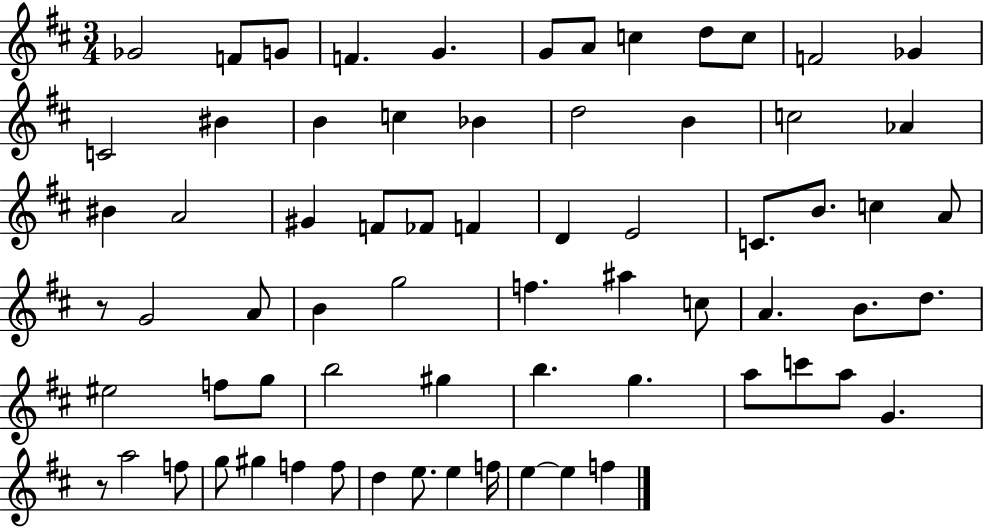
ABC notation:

X:1
T:
M:3/4
L:1/8
K:D
_G4 =F =G | =F3 G3 | G A =c2 d =c | =F4 _G2 |
=C4 ^B2 | B2 =c2 _B2 | d4 B2 | =c4 _A2 |
^B2 A4 | ^G2 =F _F =F2 | D2 E4 | =C3/2 B3/2 =c2 A |
z G4 A | B2 g4 | =f3 ^a2 =c | A3 B3/2 d3/2 |
^e4 =f g | b4 ^g2 | b3 g3 | a =c' a G3 |
z a4 =f | g ^g2 =f2 =f | d2 e3/2 e2 =f/2 | e2- e2 =f2 |]